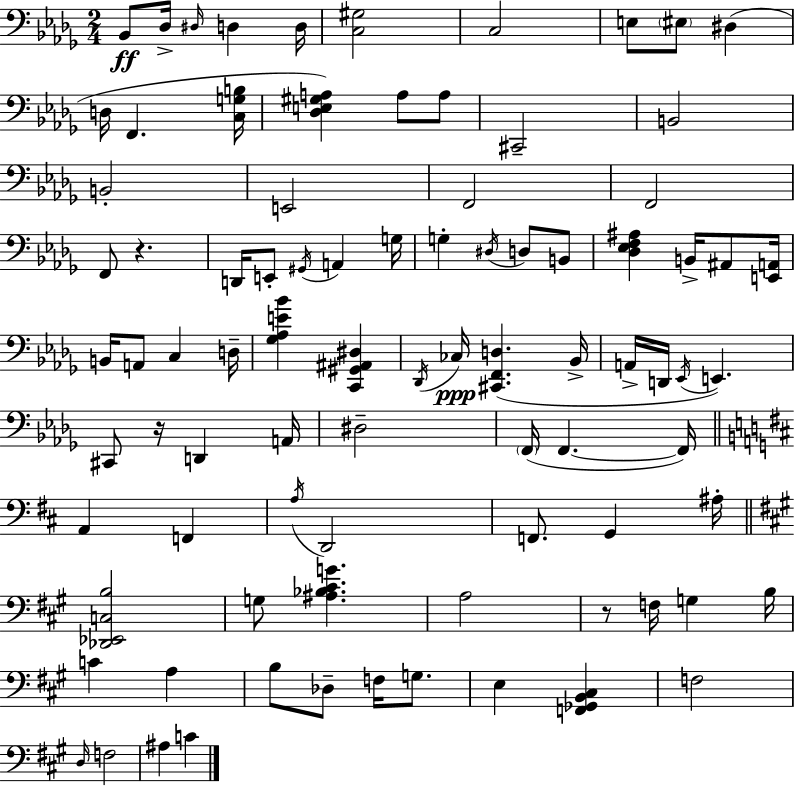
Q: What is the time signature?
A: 2/4